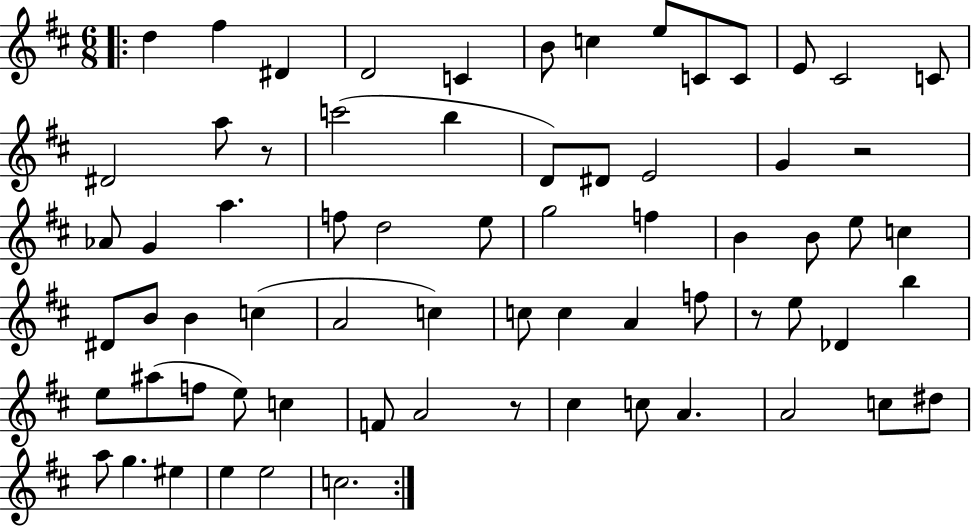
{
  \clef treble
  \numericTimeSignature
  \time 6/8
  \key d \major
  \repeat volta 2 { \bar ".|:" d''4 fis''4 dis'4 | d'2 c'4 | b'8 c''4 e''8 c'8 c'8 | e'8 cis'2 c'8 | \break dis'2 a''8 r8 | c'''2( b''4 | d'8) dis'8 e'2 | g'4 r2 | \break aes'8 g'4 a''4. | f''8 d''2 e''8 | g''2 f''4 | b'4 b'8 e''8 c''4 | \break dis'8 b'8 b'4 c''4( | a'2 c''4) | c''8 c''4 a'4 f''8 | r8 e''8 des'4 b''4 | \break e''8 ais''8( f''8 e''8) c''4 | f'8 a'2 r8 | cis''4 c''8 a'4. | a'2 c''8 dis''8 | \break a''8 g''4. eis''4 | e''4 e''2 | c''2. | }
}